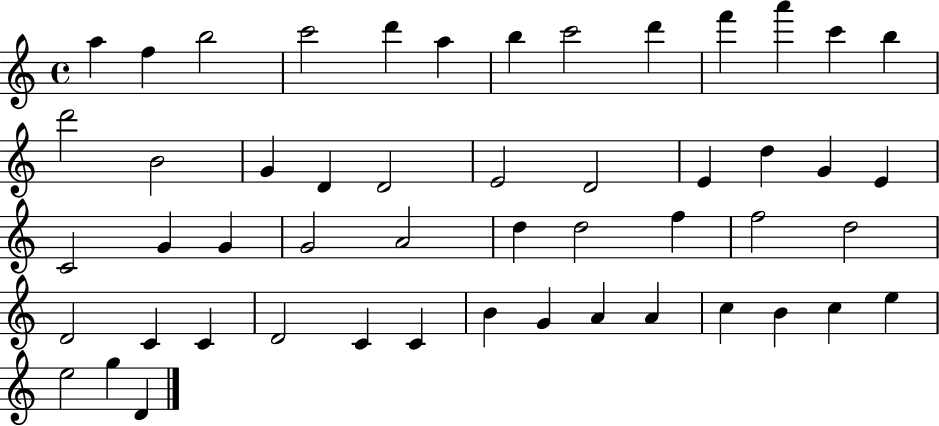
X:1
T:
M:C
L:1/8
K:C
a2 f2 b4 | c'4 d'2 a2 | b2 c'4 d'2 | f'2 a'2 c'2 b2 |
d'4 B4 | G2 D2 D4 | E4 D4 | E2 d2 G2 E2 |
C4 G2 G2 | G4 A4 | d2 d4 f2 | f4 d4 |
D4 C2 C2 | D4 C2 C2 | B2 G2 A2 A2 | c2 B2 c2 e2 |
e4 g2 D2 |]